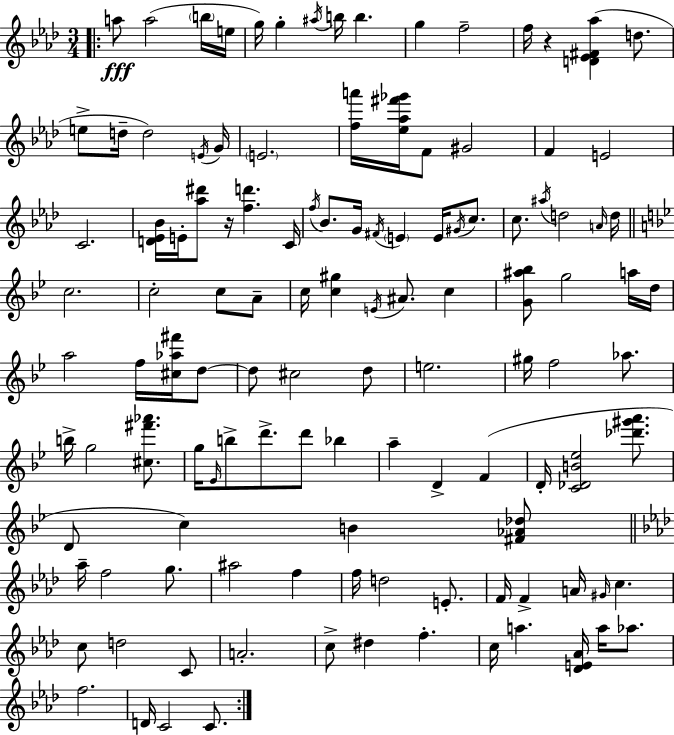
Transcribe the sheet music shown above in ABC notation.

X:1
T:
M:3/4
L:1/8
K:Fm
|: !fff!=a (=a4 =b/2 =e/2 | g/2) .g2 {/^a/2} =b/2 =b3 | g2 !tenuto!f4 | f/2 z2 ([=DE^Fa]2 =d3/2 |
!accent!=e !tenuto!=d/2 =d4) {/=E/2} G/2 | =E6 | [f=a']/2 [e_a^f'_g']/2 =F ^G4 | F2 =E4 |
C6 | [=DEB]/2 .=E/2 [a^d'] z/2 [f=d']3 C/2 | {/f/2} B3/2 G/2 {/^F/2} =E2 =E/2 {/^G/2} c3/2 | c3/2 {/^a/2} =d4 {=A/2} =d/2 ||
K:Bb
c6 | .c4 c !tenuto!A | c/2 [c^g]2 {/=E/2} ^A3/2 c2 | [G^ab] g4 =a/2 d/2 |
a4 f/2 [^c_a^f']/2 d- | d ^c4 d | =e6 | ^g/2 f4 _a3/2 |
!accent!=b/2 g4 [^c^f'_a']3/2 | g/2 {E/2} !accent!=b !accent!d'3/2 d' _b2 | !tenuto!a2 !accent!D2 (F2 | .D/2 [C_D=Be]4 [_d'^g'a']3/2 |
D c2) =B2 [^F_A_d] ||
K:Fm
!tenuto!a/2 f4 g3/2 | ^a4 f2 | f/2 =d4 .=E3/2 | F/2 !accent!F2 =A/2 {^G/2} c3 |
c =d4 C | .=A6 | !accent!c ^d2 .f3 | c/2 =a3 [D=E_A]/2 =a/2 _a3/2 |
f6 | =D/2 C4 C3/2 :|